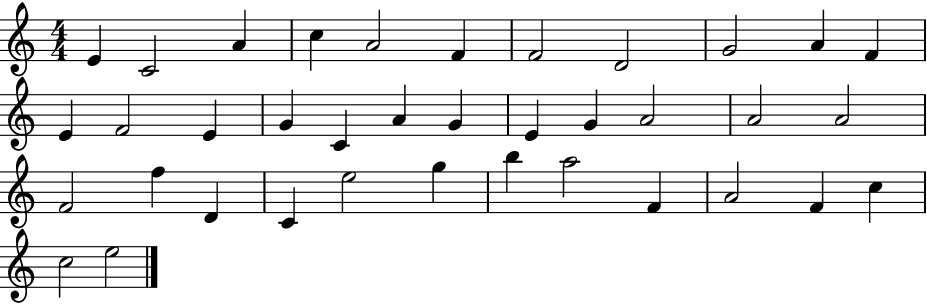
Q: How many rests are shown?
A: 0